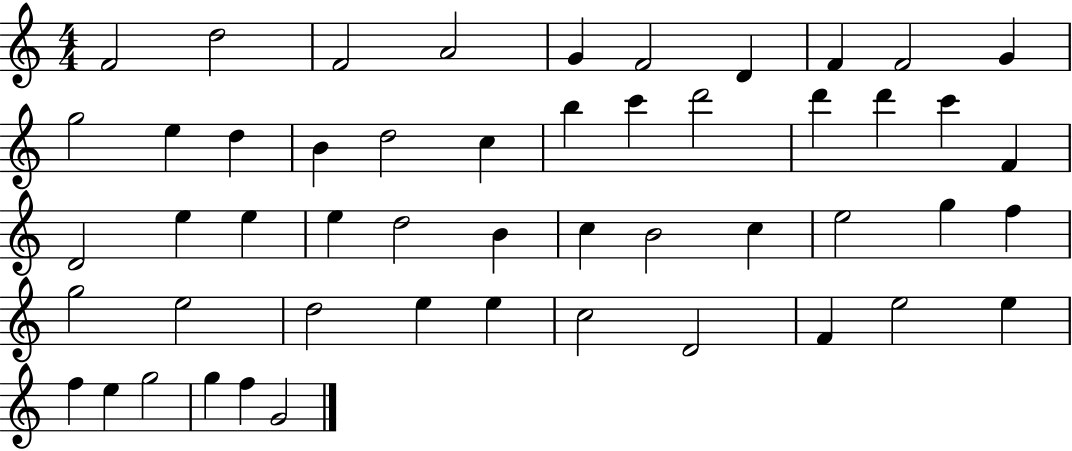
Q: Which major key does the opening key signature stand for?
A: C major